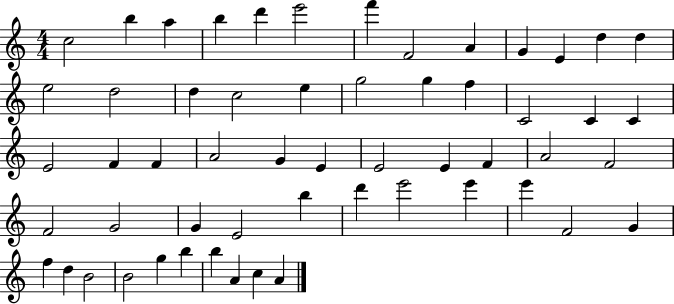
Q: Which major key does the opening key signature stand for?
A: C major